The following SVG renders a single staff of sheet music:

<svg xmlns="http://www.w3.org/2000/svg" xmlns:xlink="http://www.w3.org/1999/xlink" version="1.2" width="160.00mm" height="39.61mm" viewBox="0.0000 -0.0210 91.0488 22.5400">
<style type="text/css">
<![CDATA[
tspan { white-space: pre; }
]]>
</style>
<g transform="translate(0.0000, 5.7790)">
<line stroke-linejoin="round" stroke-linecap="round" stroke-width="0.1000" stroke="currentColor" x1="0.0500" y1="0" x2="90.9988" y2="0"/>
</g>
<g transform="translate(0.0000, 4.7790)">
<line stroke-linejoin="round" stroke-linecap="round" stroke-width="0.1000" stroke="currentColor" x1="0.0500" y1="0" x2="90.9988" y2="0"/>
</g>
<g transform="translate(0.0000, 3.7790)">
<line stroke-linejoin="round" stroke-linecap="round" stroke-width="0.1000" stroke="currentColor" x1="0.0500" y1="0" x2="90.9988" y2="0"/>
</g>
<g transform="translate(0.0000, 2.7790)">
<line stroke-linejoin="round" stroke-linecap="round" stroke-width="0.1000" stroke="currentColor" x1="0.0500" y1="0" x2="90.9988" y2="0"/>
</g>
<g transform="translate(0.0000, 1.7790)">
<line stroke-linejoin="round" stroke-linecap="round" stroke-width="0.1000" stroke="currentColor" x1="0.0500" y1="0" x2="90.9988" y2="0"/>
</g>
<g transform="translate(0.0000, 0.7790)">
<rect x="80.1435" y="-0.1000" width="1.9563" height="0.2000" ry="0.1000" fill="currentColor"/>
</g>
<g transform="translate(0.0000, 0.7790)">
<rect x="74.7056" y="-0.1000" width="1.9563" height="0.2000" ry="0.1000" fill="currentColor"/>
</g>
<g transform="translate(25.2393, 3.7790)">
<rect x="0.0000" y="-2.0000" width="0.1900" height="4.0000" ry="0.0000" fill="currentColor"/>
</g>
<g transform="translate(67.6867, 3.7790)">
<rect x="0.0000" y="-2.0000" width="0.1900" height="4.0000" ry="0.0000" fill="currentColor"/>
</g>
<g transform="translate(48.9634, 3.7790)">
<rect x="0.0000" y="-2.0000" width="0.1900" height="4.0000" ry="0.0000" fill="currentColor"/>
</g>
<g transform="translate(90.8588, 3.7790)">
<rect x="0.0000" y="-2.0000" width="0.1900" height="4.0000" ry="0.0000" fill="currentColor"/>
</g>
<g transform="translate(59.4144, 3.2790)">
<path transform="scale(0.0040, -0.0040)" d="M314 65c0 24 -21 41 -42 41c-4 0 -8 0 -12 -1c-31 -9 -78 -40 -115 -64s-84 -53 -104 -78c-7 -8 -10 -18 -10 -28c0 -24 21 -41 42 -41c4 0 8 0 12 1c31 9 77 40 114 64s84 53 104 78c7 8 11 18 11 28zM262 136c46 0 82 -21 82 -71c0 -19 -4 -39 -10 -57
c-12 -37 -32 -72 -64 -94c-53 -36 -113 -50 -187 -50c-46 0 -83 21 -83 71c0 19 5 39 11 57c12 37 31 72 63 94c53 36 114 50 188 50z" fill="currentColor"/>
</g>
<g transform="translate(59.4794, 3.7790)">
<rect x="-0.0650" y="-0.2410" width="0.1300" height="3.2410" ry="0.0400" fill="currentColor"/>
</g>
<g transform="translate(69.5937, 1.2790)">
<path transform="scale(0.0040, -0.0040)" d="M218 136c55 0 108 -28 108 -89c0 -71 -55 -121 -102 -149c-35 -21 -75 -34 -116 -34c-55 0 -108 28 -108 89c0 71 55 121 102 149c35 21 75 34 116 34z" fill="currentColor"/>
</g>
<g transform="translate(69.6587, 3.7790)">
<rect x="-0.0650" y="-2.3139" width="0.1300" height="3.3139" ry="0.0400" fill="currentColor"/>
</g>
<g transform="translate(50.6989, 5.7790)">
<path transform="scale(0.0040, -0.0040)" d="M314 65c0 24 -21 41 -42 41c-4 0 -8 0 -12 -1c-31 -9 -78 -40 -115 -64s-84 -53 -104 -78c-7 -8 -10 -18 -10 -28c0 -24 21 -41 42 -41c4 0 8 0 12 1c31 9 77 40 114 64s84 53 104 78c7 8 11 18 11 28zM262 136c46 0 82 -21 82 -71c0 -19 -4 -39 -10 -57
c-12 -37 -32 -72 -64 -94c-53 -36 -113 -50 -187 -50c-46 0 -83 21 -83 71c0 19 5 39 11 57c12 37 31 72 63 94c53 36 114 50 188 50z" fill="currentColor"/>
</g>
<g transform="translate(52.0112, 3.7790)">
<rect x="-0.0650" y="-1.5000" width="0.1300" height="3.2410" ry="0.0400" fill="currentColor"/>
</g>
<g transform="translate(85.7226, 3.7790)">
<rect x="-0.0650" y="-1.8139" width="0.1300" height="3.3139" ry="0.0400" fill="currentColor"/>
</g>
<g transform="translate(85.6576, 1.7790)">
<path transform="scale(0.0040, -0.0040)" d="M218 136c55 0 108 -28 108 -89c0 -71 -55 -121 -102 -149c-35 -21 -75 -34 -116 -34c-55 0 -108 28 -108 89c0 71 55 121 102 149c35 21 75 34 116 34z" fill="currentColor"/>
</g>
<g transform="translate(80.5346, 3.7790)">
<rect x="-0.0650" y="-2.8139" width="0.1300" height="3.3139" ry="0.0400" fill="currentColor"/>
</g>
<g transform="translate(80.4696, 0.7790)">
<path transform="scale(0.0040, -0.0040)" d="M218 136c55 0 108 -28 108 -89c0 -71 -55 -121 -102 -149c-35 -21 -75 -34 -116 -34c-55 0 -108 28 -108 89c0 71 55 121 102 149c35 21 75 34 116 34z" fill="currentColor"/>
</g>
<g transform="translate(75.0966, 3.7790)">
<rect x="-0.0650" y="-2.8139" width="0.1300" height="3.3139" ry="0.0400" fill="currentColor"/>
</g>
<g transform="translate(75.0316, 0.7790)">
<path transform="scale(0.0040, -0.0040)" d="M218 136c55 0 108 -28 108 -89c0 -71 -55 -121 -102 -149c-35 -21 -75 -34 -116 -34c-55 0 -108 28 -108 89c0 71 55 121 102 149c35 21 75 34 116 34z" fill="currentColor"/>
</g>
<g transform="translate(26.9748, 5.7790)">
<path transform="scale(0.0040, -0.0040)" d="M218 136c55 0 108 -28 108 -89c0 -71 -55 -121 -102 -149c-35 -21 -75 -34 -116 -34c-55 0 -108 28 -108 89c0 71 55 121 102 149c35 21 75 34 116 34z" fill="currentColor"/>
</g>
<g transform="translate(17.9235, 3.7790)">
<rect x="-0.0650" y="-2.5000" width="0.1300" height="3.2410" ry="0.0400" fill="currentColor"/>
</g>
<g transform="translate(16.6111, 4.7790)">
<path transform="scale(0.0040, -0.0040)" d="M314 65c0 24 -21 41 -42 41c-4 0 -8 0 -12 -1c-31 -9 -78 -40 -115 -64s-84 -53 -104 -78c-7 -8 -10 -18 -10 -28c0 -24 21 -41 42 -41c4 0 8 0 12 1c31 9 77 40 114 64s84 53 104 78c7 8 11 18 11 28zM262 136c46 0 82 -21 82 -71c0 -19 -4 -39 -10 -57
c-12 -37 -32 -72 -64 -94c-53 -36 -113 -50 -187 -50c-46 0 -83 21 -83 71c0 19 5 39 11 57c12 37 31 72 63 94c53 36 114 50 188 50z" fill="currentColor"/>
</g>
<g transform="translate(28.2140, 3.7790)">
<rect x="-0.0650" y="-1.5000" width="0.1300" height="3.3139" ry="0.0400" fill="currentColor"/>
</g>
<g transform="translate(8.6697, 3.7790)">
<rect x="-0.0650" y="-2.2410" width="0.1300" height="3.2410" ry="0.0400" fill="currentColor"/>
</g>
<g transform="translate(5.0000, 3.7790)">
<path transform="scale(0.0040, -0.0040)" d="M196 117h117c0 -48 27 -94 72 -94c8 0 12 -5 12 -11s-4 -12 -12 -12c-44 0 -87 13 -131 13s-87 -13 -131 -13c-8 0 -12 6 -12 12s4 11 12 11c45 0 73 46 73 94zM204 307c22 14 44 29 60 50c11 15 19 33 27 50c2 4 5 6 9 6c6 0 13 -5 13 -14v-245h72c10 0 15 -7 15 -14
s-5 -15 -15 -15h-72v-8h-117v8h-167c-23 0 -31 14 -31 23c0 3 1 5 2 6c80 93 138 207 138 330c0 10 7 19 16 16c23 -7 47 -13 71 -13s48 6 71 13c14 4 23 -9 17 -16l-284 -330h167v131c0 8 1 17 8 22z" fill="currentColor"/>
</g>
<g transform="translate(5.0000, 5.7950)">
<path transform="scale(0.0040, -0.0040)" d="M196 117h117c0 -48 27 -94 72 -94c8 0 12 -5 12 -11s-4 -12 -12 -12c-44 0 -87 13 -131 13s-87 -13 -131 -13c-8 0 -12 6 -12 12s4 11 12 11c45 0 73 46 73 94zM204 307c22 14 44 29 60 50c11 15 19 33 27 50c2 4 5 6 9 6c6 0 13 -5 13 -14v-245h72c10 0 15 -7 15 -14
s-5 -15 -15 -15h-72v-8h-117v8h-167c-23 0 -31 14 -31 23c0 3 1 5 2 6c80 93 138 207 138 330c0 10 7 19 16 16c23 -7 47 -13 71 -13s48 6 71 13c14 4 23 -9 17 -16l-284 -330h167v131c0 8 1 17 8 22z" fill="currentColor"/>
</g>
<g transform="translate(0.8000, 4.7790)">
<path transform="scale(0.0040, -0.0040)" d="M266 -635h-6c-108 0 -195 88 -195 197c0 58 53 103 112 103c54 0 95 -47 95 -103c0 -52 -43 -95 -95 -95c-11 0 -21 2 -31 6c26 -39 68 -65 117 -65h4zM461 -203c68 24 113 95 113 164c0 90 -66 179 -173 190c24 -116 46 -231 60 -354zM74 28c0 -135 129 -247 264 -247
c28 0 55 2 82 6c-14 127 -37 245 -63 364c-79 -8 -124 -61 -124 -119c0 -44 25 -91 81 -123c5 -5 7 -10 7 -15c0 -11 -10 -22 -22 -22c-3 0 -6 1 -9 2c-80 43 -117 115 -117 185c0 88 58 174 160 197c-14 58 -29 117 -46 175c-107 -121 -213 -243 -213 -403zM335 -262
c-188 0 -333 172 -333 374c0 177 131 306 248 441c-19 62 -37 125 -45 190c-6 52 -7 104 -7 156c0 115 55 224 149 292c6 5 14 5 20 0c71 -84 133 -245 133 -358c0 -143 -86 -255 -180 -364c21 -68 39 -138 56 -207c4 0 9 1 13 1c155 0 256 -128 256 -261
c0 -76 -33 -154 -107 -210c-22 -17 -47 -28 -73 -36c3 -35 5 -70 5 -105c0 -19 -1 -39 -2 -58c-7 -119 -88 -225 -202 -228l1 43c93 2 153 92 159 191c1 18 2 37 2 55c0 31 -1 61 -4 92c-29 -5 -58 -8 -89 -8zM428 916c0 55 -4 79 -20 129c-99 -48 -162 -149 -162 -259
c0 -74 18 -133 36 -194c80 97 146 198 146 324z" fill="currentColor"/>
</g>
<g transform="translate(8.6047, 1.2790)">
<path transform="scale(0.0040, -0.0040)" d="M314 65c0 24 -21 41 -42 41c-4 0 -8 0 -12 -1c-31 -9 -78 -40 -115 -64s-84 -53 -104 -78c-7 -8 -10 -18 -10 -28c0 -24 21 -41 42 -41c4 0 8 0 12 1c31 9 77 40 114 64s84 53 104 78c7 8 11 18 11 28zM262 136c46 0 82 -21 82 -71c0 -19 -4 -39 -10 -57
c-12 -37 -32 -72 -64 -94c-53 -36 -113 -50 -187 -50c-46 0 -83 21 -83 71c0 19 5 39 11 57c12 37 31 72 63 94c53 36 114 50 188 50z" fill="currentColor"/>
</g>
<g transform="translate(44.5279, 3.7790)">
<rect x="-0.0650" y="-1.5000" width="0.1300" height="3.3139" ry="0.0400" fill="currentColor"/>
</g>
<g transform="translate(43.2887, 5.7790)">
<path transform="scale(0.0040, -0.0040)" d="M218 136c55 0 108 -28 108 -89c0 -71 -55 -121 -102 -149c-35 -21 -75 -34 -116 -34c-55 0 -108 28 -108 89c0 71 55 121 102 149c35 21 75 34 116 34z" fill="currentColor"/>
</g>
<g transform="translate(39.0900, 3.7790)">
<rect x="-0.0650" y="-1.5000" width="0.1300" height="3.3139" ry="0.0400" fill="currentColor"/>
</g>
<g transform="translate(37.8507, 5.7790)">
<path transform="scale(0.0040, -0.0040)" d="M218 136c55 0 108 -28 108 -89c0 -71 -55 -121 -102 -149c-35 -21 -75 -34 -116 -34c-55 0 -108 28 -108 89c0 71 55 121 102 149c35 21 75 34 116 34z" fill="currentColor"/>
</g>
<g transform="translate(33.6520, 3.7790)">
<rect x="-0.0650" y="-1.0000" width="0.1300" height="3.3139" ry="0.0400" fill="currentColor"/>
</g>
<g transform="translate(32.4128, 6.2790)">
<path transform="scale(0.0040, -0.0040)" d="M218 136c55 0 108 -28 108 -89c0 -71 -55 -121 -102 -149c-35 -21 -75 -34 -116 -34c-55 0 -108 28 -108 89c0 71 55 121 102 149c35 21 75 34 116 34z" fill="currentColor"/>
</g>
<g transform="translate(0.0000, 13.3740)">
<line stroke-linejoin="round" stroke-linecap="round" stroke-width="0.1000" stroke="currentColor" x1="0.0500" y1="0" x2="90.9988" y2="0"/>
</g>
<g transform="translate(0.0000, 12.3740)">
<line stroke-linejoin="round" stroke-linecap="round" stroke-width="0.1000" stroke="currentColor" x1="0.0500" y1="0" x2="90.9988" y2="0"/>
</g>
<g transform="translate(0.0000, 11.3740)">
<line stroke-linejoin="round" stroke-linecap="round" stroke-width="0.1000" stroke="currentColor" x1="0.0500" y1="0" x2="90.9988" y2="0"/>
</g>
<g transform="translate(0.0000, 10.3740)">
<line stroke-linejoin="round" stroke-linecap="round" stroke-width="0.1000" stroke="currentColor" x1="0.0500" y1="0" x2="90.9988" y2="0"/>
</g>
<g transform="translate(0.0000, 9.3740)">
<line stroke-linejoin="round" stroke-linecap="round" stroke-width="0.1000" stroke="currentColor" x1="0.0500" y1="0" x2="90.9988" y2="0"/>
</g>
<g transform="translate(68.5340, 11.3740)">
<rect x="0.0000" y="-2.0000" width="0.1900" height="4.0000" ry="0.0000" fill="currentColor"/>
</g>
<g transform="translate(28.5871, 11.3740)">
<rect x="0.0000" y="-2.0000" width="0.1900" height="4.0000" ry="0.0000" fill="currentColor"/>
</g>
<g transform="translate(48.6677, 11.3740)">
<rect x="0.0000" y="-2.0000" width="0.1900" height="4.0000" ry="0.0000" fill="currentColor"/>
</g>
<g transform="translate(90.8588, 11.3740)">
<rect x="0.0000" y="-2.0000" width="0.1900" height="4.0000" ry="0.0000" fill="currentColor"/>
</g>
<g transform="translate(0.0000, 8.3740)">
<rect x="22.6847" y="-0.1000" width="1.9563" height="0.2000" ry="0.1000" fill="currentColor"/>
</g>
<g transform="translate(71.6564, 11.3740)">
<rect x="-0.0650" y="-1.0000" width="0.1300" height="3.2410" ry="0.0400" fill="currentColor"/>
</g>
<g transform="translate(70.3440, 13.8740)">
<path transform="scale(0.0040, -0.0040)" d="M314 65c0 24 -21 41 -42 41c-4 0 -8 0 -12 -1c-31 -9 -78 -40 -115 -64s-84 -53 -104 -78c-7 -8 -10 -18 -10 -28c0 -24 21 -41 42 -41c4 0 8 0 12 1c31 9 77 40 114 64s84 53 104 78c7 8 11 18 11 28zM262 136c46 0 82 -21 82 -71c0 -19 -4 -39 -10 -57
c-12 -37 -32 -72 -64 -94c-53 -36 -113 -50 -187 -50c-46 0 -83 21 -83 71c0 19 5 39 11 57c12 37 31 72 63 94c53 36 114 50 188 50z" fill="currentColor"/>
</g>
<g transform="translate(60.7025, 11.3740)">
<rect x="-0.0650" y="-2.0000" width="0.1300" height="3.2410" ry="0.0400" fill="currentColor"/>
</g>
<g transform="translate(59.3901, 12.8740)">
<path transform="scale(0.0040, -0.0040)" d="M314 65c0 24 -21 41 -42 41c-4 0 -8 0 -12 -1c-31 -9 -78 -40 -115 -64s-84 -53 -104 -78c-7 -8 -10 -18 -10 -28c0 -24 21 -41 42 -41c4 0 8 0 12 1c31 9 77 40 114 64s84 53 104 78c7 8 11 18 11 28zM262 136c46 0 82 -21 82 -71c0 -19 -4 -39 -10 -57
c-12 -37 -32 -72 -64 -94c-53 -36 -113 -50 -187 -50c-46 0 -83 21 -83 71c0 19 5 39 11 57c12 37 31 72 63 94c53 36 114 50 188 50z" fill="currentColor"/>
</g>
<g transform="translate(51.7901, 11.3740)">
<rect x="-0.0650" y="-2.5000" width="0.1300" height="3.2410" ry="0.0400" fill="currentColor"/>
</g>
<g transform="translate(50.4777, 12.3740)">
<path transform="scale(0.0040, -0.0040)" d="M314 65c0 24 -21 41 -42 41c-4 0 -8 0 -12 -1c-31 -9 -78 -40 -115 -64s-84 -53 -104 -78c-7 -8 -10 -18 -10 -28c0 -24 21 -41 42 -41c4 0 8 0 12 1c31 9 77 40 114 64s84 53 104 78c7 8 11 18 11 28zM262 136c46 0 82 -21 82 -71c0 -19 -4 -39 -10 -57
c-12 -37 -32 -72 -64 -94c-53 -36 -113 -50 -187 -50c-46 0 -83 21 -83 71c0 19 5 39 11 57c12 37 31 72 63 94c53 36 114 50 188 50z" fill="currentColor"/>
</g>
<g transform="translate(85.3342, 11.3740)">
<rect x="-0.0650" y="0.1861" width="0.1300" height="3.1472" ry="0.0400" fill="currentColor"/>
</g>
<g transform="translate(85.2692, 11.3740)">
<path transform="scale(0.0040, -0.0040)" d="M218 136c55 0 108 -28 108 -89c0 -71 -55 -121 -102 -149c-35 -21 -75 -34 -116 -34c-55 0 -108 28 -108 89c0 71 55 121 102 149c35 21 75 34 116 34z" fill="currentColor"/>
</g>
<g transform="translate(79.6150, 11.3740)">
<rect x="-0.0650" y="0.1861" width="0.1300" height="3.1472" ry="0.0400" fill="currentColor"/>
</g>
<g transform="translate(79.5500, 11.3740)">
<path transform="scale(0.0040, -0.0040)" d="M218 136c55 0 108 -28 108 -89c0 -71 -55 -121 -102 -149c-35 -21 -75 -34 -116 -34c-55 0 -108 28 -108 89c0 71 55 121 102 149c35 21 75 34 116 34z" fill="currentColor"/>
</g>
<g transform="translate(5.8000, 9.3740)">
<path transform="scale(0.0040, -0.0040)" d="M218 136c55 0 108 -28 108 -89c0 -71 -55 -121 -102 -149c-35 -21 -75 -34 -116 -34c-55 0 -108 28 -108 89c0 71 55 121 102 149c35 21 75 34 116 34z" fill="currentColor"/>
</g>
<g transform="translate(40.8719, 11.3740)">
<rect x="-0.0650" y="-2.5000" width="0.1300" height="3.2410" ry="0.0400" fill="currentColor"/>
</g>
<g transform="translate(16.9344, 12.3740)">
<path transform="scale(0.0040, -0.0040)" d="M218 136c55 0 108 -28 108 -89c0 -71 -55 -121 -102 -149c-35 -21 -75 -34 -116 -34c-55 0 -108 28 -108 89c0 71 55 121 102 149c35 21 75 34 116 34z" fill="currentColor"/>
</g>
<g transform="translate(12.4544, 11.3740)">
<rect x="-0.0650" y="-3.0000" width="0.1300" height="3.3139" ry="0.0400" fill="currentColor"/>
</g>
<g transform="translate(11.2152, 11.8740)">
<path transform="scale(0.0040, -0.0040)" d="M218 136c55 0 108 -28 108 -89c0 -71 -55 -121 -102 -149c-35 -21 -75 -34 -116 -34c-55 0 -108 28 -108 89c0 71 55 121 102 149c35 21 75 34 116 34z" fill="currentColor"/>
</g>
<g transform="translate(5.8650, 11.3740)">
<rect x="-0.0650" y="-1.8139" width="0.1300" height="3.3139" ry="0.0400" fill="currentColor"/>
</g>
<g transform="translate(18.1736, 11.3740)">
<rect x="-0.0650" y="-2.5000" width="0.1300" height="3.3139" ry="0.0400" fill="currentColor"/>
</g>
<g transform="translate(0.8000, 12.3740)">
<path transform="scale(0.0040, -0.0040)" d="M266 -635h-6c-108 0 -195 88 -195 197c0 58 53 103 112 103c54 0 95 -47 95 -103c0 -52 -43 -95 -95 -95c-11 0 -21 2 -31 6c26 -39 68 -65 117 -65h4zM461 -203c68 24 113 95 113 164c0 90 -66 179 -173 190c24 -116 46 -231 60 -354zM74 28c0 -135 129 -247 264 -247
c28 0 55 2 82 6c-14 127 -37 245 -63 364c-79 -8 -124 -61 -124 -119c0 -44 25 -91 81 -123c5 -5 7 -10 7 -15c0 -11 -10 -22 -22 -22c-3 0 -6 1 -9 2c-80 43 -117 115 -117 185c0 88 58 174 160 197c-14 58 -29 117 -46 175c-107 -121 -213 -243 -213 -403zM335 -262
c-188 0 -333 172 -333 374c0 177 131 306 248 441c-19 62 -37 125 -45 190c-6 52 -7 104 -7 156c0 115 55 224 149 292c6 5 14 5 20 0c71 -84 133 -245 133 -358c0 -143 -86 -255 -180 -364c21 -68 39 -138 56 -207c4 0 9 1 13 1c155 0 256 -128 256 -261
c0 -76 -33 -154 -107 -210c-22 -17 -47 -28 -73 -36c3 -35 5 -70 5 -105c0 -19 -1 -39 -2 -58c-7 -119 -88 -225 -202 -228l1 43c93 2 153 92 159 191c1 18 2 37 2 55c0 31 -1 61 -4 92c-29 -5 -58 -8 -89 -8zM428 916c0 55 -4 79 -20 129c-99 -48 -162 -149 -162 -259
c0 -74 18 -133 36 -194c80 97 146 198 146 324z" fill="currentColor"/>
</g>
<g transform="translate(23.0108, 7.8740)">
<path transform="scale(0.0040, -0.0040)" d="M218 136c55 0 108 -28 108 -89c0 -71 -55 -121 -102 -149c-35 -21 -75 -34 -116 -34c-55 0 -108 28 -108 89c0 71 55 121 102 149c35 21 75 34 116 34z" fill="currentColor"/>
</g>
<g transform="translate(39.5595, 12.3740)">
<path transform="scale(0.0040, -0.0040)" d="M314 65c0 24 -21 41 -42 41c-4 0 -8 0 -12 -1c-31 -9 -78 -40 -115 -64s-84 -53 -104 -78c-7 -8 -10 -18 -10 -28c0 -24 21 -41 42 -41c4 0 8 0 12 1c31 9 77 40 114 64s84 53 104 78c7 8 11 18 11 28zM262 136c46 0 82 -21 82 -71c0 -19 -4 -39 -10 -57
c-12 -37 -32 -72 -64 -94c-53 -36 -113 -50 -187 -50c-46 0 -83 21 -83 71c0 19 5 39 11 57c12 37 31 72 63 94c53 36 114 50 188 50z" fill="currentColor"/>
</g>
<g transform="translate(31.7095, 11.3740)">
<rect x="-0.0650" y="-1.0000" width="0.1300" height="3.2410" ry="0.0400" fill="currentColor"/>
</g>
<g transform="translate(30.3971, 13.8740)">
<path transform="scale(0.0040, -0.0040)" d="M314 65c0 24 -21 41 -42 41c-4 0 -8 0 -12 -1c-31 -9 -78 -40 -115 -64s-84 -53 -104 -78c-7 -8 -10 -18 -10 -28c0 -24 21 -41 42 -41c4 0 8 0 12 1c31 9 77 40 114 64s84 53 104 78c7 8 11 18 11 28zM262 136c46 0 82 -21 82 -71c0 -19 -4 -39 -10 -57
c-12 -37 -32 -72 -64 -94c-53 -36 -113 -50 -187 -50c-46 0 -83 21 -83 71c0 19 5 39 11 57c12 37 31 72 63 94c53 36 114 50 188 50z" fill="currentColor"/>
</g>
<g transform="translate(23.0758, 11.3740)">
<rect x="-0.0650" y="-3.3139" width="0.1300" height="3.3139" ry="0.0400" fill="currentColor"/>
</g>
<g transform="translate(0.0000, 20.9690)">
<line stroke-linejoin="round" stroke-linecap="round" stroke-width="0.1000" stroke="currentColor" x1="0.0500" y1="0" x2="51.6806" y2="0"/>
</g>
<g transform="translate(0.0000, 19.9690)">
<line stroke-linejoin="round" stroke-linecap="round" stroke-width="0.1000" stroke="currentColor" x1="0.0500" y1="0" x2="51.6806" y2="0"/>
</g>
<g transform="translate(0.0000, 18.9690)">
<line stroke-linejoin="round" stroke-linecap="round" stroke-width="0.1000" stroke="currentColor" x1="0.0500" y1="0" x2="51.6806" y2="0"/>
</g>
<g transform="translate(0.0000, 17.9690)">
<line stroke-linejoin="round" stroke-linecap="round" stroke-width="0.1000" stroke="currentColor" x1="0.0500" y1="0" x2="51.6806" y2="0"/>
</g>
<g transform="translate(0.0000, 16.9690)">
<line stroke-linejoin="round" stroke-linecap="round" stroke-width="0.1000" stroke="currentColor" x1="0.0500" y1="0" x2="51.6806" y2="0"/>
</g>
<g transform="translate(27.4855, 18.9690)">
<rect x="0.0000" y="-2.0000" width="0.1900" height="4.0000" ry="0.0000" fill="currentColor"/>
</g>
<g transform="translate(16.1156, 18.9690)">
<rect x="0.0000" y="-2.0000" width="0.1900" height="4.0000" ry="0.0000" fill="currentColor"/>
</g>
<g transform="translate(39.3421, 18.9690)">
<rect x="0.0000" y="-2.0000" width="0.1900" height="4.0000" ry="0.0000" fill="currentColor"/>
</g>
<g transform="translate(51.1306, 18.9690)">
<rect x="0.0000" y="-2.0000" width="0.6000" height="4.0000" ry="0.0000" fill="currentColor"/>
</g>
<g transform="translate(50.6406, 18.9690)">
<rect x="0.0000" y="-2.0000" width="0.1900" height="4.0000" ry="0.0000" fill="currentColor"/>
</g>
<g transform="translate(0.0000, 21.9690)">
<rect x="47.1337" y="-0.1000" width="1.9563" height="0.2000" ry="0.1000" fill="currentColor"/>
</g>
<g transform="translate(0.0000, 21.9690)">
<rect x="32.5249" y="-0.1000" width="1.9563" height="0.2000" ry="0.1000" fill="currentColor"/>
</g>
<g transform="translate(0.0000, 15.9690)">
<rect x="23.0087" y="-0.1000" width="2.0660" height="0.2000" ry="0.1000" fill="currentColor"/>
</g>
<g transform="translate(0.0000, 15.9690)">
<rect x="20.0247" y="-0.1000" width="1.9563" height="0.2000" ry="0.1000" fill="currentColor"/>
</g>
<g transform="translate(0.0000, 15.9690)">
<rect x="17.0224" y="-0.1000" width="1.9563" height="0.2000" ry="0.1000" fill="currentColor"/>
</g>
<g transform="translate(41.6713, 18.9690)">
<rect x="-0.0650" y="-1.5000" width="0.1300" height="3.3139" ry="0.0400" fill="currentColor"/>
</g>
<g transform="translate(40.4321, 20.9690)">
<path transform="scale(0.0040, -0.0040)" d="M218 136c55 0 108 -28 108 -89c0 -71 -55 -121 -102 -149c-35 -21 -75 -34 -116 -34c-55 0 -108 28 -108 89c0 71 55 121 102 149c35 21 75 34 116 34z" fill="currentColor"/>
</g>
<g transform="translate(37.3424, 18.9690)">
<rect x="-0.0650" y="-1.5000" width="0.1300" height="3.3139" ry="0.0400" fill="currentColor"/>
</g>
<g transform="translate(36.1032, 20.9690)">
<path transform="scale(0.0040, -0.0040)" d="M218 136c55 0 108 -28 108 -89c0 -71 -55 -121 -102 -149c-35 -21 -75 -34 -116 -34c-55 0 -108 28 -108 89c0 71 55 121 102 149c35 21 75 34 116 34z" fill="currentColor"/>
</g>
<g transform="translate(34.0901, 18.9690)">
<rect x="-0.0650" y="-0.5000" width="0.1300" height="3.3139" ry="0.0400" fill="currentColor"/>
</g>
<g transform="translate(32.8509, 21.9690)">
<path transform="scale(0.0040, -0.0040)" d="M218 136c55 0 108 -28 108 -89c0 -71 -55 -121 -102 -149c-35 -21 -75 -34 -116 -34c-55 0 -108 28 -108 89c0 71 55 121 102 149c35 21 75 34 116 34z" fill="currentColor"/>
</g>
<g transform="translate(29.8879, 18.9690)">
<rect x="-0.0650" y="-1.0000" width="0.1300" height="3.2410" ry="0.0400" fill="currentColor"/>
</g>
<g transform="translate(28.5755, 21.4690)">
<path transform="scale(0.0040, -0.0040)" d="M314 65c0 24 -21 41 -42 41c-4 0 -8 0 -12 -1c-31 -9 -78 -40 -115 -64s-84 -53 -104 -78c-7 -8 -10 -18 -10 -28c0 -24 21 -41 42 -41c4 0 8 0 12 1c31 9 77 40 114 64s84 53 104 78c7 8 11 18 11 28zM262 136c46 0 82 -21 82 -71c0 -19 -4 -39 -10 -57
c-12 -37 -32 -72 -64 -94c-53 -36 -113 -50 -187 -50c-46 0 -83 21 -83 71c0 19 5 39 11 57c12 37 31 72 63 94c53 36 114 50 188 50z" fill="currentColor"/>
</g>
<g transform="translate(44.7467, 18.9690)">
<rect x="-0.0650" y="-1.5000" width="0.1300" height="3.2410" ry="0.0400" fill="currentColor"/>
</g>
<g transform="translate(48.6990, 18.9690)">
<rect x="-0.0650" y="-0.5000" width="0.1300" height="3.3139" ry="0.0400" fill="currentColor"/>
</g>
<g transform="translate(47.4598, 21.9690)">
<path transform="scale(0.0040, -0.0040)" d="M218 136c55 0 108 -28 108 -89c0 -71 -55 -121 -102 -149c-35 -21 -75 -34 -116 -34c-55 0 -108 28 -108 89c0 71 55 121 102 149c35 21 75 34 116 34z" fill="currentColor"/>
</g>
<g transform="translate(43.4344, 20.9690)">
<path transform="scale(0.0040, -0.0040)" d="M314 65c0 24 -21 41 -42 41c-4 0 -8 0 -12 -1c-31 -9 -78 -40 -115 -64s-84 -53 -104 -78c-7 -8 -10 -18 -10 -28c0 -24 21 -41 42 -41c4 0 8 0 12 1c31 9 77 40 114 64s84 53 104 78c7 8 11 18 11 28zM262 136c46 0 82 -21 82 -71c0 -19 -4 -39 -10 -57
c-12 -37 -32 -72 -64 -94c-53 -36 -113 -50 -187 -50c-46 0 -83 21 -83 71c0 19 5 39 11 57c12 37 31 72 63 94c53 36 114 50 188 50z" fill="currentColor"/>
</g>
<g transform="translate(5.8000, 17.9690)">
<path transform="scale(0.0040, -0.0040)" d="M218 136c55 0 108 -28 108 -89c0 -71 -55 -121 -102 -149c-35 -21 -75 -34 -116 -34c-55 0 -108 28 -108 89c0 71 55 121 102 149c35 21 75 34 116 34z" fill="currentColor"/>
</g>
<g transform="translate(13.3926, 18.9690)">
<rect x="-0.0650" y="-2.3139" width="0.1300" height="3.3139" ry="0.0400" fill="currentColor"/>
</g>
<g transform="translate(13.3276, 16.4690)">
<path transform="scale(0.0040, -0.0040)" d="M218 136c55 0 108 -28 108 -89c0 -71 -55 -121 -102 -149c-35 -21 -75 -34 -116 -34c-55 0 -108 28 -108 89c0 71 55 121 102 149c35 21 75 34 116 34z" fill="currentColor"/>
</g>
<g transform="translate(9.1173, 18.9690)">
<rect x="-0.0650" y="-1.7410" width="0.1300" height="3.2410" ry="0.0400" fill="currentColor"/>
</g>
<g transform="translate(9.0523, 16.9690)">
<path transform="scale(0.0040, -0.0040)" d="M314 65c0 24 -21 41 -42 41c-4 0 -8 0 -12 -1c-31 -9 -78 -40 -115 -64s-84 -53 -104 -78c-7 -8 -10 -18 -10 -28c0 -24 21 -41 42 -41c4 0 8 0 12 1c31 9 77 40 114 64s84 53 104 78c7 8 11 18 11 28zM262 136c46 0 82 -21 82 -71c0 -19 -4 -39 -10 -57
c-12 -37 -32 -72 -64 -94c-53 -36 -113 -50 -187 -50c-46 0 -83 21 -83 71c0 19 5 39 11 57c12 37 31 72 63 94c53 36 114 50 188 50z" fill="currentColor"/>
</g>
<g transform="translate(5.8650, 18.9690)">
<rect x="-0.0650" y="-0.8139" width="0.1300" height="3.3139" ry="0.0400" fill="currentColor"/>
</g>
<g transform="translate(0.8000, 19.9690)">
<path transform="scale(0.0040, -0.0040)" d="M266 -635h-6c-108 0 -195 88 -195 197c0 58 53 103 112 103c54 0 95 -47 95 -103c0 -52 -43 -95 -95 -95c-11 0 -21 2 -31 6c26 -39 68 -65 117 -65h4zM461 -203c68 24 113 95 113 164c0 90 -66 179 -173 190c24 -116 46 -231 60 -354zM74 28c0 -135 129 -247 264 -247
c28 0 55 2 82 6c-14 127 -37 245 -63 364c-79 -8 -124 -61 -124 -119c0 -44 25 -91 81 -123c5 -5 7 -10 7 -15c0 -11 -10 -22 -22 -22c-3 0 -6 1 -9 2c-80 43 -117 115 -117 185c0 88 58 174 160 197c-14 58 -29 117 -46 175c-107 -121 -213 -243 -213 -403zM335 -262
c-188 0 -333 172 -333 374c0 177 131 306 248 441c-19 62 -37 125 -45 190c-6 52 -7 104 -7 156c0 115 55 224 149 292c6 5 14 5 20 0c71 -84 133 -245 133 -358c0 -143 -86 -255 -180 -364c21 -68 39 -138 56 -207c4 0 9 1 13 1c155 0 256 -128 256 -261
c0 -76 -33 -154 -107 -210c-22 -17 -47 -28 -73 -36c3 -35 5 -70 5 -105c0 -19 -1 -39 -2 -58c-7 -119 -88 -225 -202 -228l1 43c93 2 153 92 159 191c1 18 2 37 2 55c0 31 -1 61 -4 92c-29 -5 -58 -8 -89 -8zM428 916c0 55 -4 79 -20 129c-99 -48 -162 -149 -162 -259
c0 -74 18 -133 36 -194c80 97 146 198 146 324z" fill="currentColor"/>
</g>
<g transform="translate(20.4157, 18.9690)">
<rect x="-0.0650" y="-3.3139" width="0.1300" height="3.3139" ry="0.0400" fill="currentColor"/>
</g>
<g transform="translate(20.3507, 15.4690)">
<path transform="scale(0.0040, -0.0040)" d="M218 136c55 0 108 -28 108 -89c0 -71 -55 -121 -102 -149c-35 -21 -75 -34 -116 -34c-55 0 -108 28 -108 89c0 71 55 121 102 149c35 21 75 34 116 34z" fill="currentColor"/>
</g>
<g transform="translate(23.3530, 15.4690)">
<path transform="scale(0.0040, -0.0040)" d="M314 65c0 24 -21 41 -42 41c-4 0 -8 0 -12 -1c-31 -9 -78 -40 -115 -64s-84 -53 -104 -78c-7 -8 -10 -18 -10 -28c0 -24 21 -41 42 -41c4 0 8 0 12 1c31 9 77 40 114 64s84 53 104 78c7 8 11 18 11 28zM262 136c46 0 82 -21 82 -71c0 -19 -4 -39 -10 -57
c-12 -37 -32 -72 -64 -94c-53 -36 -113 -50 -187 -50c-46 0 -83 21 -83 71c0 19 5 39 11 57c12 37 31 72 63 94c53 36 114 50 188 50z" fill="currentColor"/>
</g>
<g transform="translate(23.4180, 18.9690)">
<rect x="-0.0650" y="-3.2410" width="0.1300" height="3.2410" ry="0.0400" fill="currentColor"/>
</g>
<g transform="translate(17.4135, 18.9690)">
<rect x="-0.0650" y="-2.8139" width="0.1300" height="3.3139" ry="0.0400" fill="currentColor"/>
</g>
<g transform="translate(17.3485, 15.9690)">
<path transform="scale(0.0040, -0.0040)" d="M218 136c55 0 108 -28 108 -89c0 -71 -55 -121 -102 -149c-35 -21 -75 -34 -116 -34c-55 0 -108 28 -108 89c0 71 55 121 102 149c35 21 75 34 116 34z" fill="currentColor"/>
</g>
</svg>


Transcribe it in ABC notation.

X:1
T:
M:4/4
L:1/8
K:C
g4 G4 | E2 D2 E2 E2 | E4 c4 | g2 a2 a2 f2 |
f2 A2 G2 b2 | D4 G4 | G4 F4 | D4 B2 B2 |
d2 f4 g2 | a2 b2 b4 | D4 C2 E2 | E2 E4 C2 |]